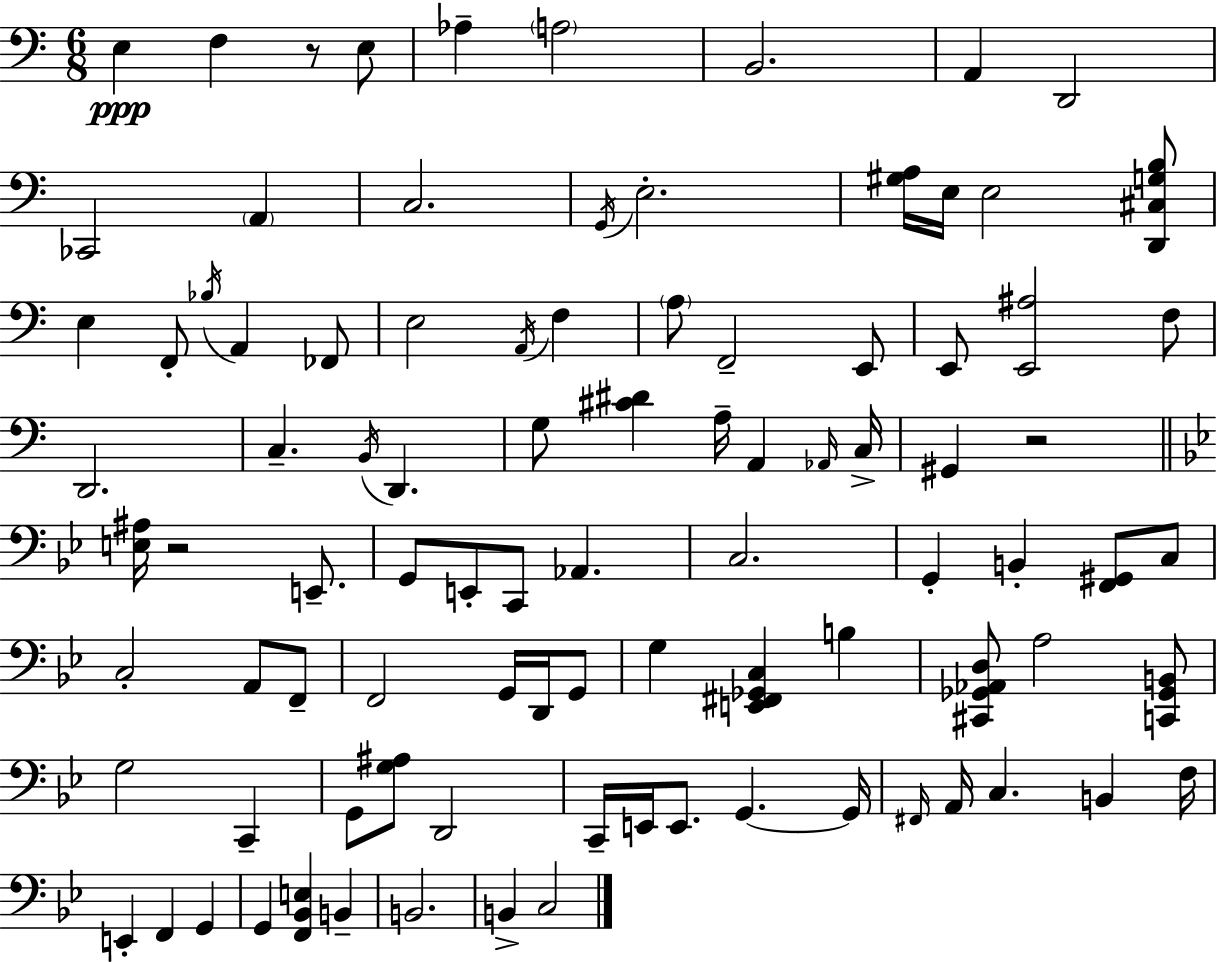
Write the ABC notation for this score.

X:1
T:
M:6/8
L:1/8
K:C clef=bass
!ppp!E,2 F,2 z E, | !tenuto!_A,2 =A,4 | B,,6 | A,,2 D,,4 |
_C,,4 A,,2 | C,6 | {/G,,/2} .E,6 | [^G,A,]/2 E,/2 E,4 [D,,^C,=G,B,] |
E,2 .F,, {/_B,/2} A,,2 _F,, | E,4 {/A,,/2} F,2 | A, !tenuto!F,,4 E,, | E,, [E,,^A,]4 F, |
D,,6 | !tenuto!C,3 {/B,,/2} D,,3 | G, [^C^D]2 !tenuto!A,/2 A,,2 {_A,,/2} !accent!=C,/2 | ^G,,2 z4 ||
K:Bb clef=bass
[=E,^A,]/2 z4 !tenuto!=E,,3/2 | G,, .=E,, C,, _A,,3 | C,6 | .G,,2 .=B,,2 [F,,^G,,] C, |
.C,4 A,, !tenuto!F,, | F,,4 G,,/2 D,,/2 G,, | G,2 [=E,,^F,,_G,,C,]2 =B,2 | [^C,,_G,,_A,,D,] =A,4 [=C,,_G,,=B,,] |
G,4 !tenuto!C,,2 | G,, [G,^A,] D,,4 | !tenuto!C,,/2 =E,,/2 =E,,3/2 G,,3- G,,/2 | {^F,,/2} A,,/2 C,3 =B,,2 =F,/2 |
.=E,,2 F,,2 G,,2 | G,,2 [F,,B,,=E,]2 !tenuto!=B,,2 | =B,,6 | !accent!=B,,2 C,4 |]